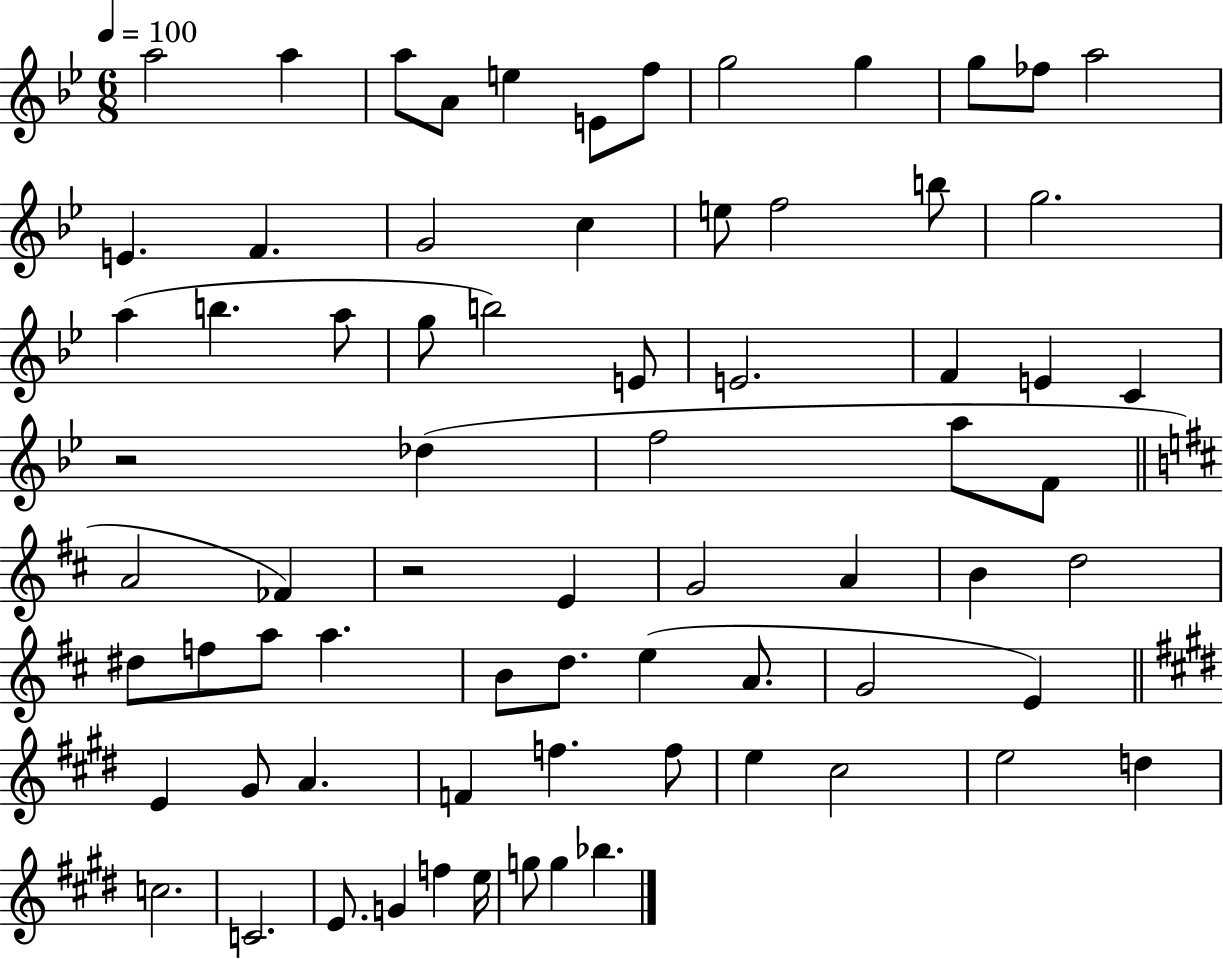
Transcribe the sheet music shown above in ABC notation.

X:1
T:
M:6/8
L:1/8
Q:1/4=100
K:Bb
a4 a2 | a A =e2 =E f | g4 g2 | g _f a4 |
=E3 F3 | G4 c2 | =e f4 =b | g6 |
(a2 =b3 a | g =b4) =E | =E6 | F2 =E2 C2 |
z4 (_d2 | f4 a F ||
K:D
A4 _F2) | z4 E2 | G4 A2 | B2 d4 |
^d =f a a3 | B d3/2 (e2 A3/2 | G4 E2) ||
K:E
E2 G A3 | =F2 =f3 =f | e2 c4 | e4 =d2 |
=c6 | =C6 | E3/2 =G2 =f2 e/2 | =g =g2 _b3 |]